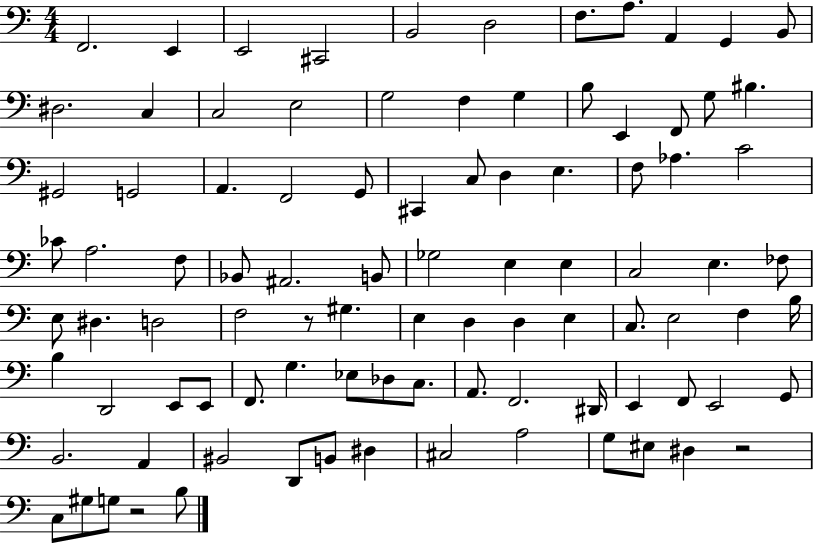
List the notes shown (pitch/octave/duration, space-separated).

F2/h. E2/q E2/h C#2/h B2/h D3/h F3/e. A3/e. A2/q G2/q B2/e D#3/h. C3/q C3/h E3/h G3/h F3/q G3/q B3/e E2/q F2/e G3/e B#3/q. G#2/h G2/h A2/q. F2/h G2/e C#2/q C3/e D3/q E3/q. F3/e Ab3/q. C4/h Cb4/e A3/h. F3/e Bb2/e A#2/h. B2/e Gb3/h E3/q E3/q C3/h E3/q. Fb3/e E3/e D#3/q. D3/h F3/h R/e G#3/q. E3/q D3/q D3/q E3/q C3/e. E3/h F3/q B3/s B3/q D2/h E2/e E2/e F2/e. G3/q. Eb3/e Db3/e C3/e. A2/e. F2/h. D#2/s E2/q F2/e E2/h G2/e B2/h. A2/q B#2/h D2/e B2/e D#3/q C#3/h A3/h G3/e E#3/e D#3/q R/h C3/e G#3/e G3/e R/h B3/e